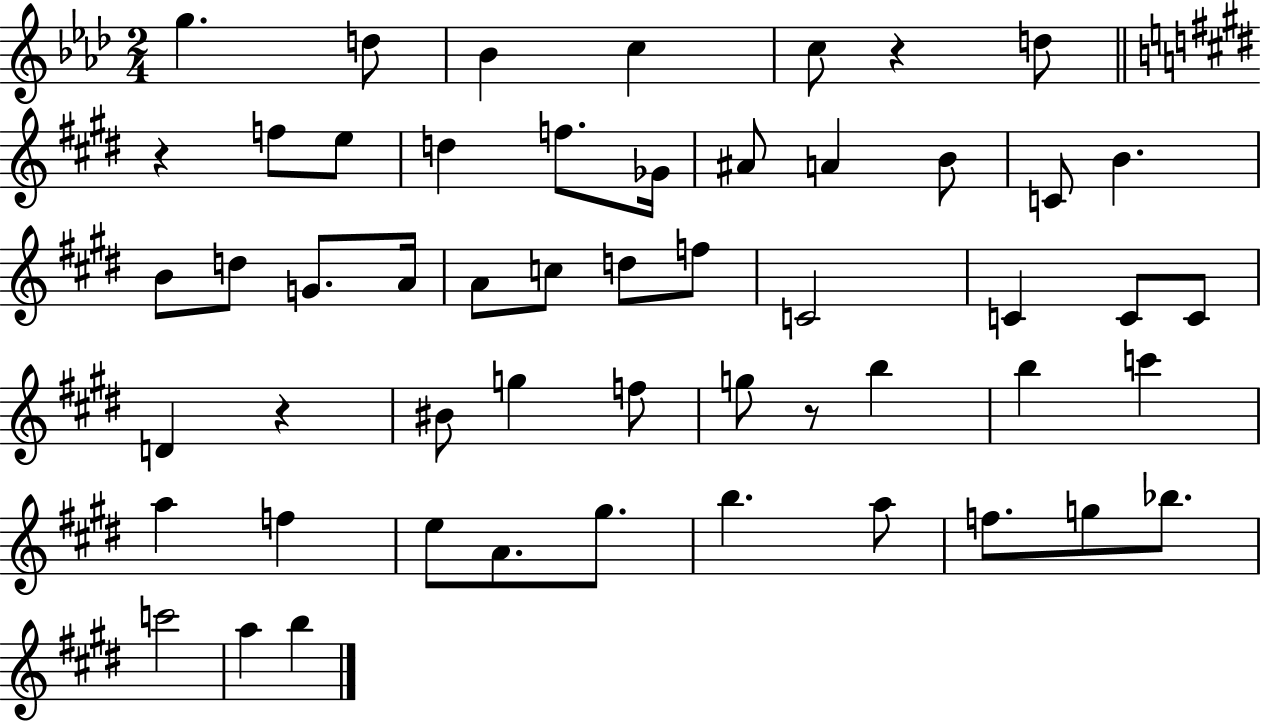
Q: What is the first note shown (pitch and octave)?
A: G5